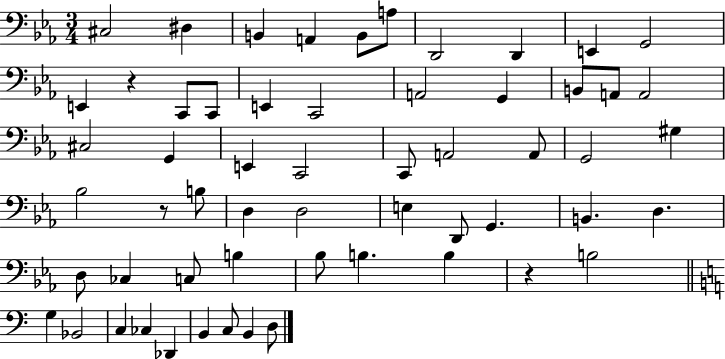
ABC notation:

X:1
T:
M:3/4
L:1/8
K:Eb clef=bass
^C,4 ^D,2 | =B,,2 =A,,2 =B,, =A, | D,,4 D,,2 | =E,,2 G,,4 |
=E,,2 z2 C,, C,, | =E,,2 C,,4 | =A,,4 G,,2 | =B,, =A,, =A,,4 |
^C,4 G,,2 | =E,,2 C,,4 | C,, =A,,4 =A,, | G,,4 ^G,2 |
B,4 z =B, | D,2 D,4 | =E,2 D,, G,,3 | =B,,3 D,3 |
D, _C,2 =C, =B,2 | B, =B,3 =B,2 | z2 =B,4 ||
K:C clef=bass
G,2 _B,,4 | C,2 _C,2 _D,,2 | B,,2 C, B,,2 D, |]